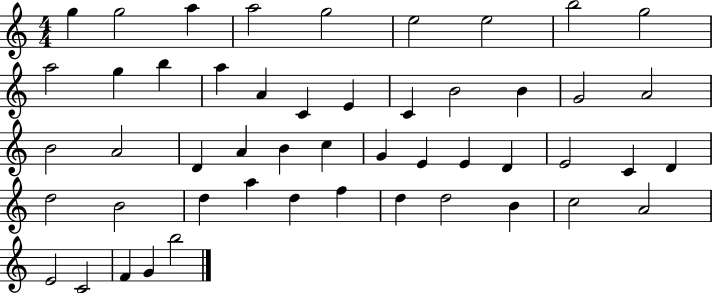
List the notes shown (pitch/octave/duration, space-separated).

G5/q G5/h A5/q A5/h G5/h E5/h E5/h B5/h G5/h A5/h G5/q B5/q A5/q A4/q C4/q E4/q C4/q B4/h B4/q G4/h A4/h B4/h A4/h D4/q A4/q B4/q C5/q G4/q E4/q E4/q D4/q E4/h C4/q D4/q D5/h B4/h D5/q A5/q D5/q F5/q D5/q D5/h B4/q C5/h A4/h E4/h C4/h F4/q G4/q B5/h